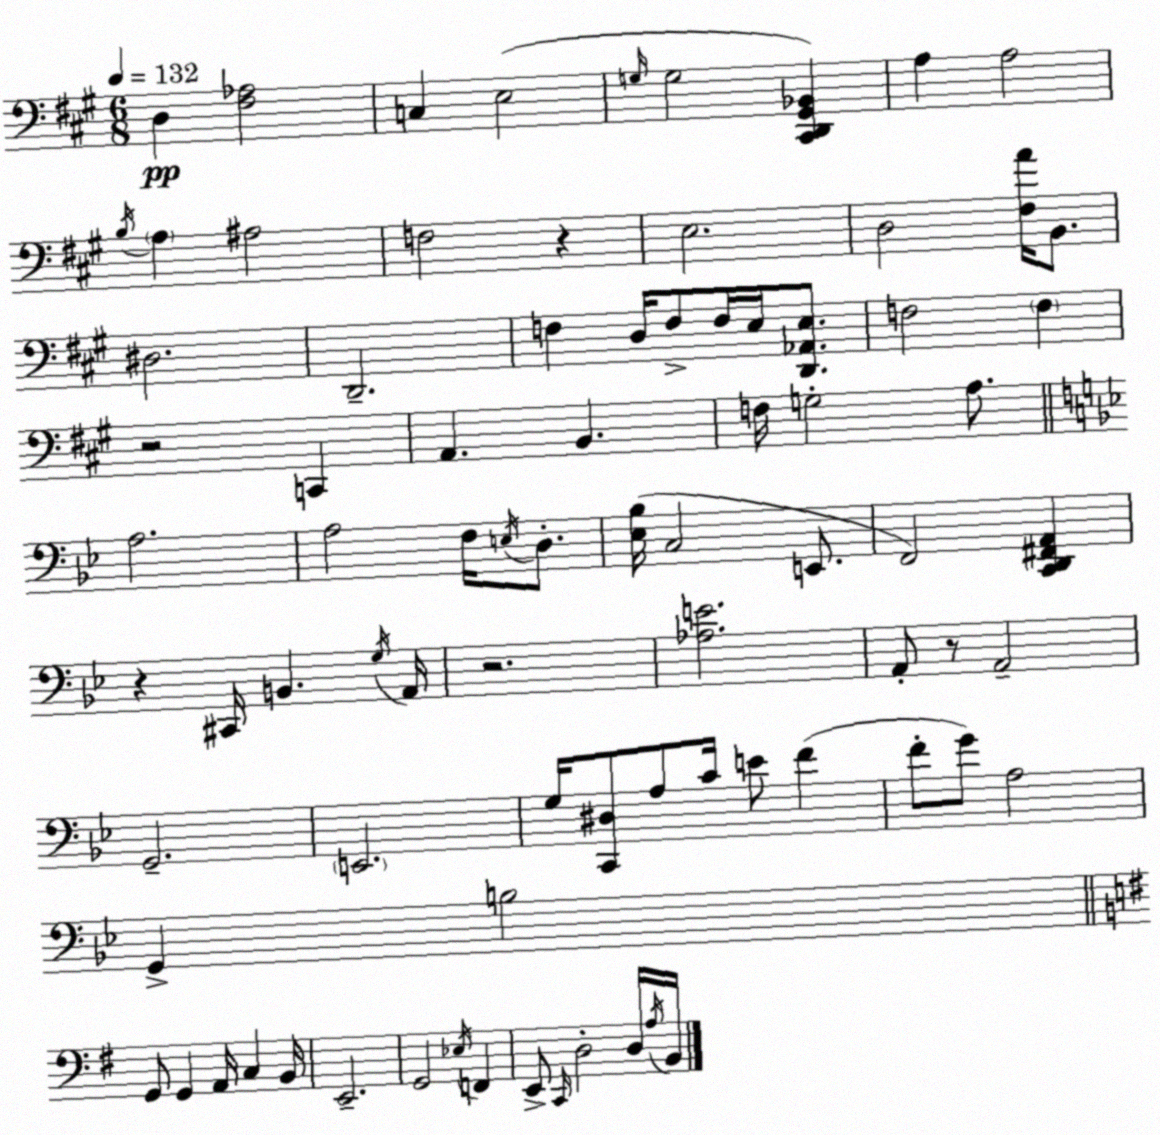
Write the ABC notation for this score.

X:1
T:
M:6/8
L:1/8
Q:1/4=132
K:A clef=bass
!pp!D,2 [F,_A,]4 | =C,2 (E,4 | {=G,/2} =G,4 [C,,D,,^G,,_B,,]2) | A,2 A,4 |
{/B,/2} A,2 ^A,4 | =F,4 z2 | E,6 | D,4 [F,A]/2 B,,3/2 |
^D,6 | !tenuto!D,,6 | =F,2 D,/2 !accent!=F, =F,/2 E,/2 [D,,_A,,E,]3/2 | =F,4 =F,2 |
z4 =C,,2 | A,,3 B,,3 | =F,/2 .=G,4 A,3/2 ||
K:Bb clef=bass
A,6 | A,4 F,/2 {/=E,/2} .D,3/2 | ([E,B,]/2 C,4 =E,,3/2 | F,,4) [C,,D,,^F,,A,,]2 |
z2 ^C,,/2 =B,,3 {/G,/2} A,,/2 | z6 | [_A,=E]6 | .A,, z !tenuto!A,,4 |
!tenuto!G,,6 | =E,,6 | G,/2 [C,,^D,] A, C/2 =E (F2 | .F G) A,4 |
!accent!G,,2 =B,4 ||
K:G clef=bass
G,, G,,2 A,,/2 C,2 B,,/2 | !tenuto!E,,6 | G,,4 {/_E,/2} =F,,2 | !accent!E,, {C,,/2} .D,4 D,/2 {/A,/2} B,,/2 |]